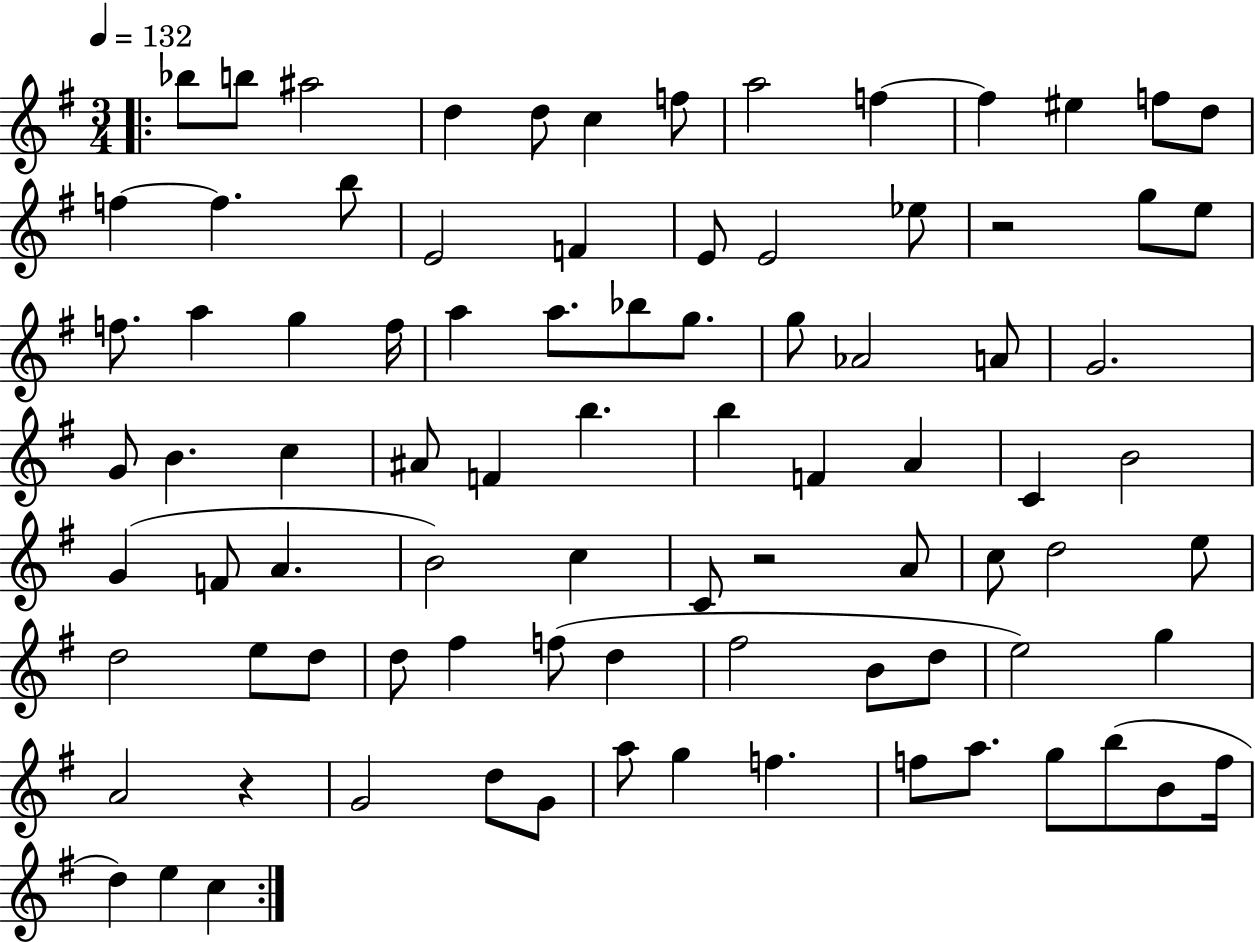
Bb5/e B5/e A#5/h D5/q D5/e C5/q F5/e A5/h F5/q F5/q E#5/q F5/e D5/e F5/q F5/q. B5/e E4/h F4/q E4/e E4/h Eb5/e R/h G5/e E5/e F5/e. A5/q G5/q F5/s A5/q A5/e. Bb5/e G5/e. G5/e Ab4/h A4/e G4/h. G4/e B4/q. C5/q A#4/e F4/q B5/q. B5/q F4/q A4/q C4/q B4/h G4/q F4/e A4/q. B4/h C5/q C4/e R/h A4/e C5/e D5/h E5/e D5/h E5/e D5/e D5/e F#5/q F5/e D5/q F#5/h B4/e D5/e E5/h G5/q A4/h R/q G4/h D5/e G4/e A5/e G5/q F5/q. F5/e A5/e. G5/e B5/e B4/e F5/s D5/q E5/q C5/q